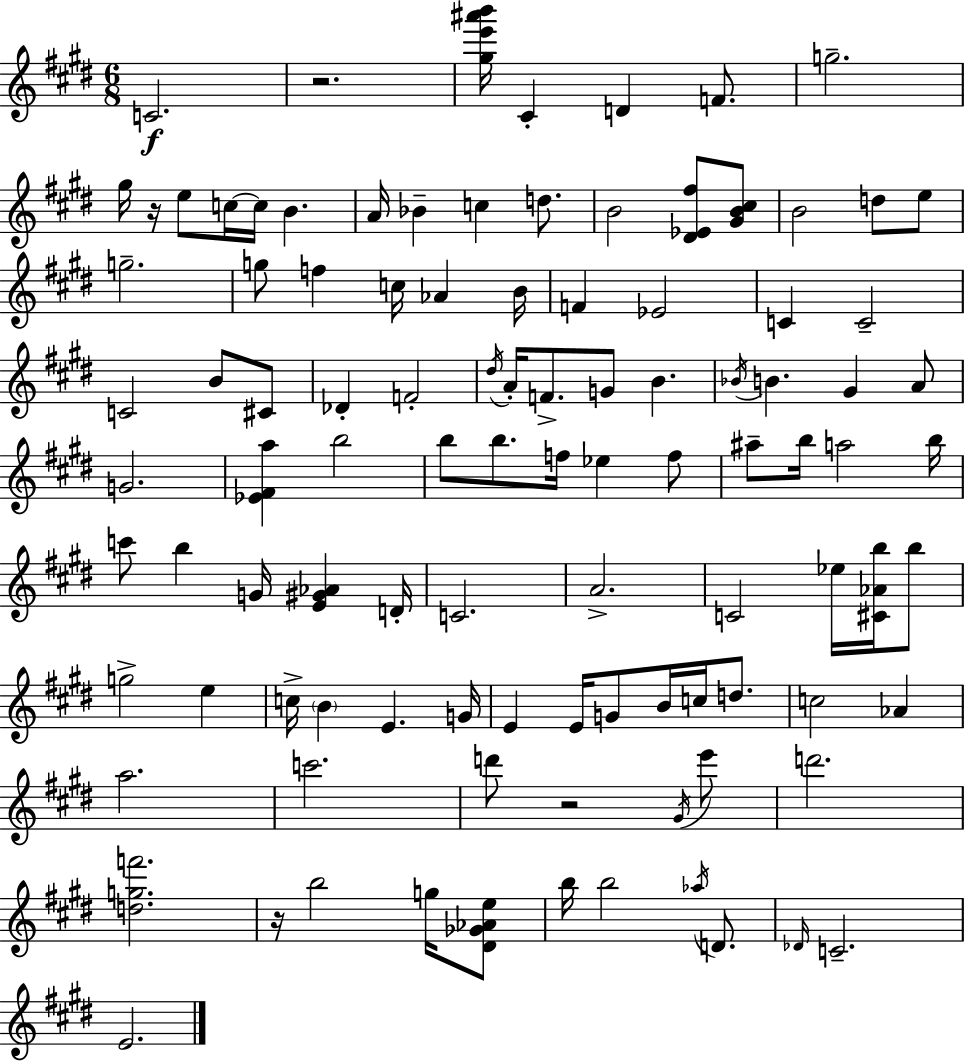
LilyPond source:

{
  \clef treble
  \numericTimeSignature
  \time 6/8
  \key e \major
  c'2.\f | r2. | <gis'' e''' ais''' b'''>16 cis'4-. d'4 f'8. | g''2.-- | \break gis''16 r16 e''8 c''16~ c''16 b'4. | a'16 bes'4-- c''4 d''8. | b'2 <dis' ees' fis''>8 <gis' b' cis''>8 | b'2 d''8 e''8 | \break g''2.-- | g''8 f''4 c''16 aes'4 b'16 | f'4 ees'2 | c'4 c'2-- | \break c'2 b'8 cis'8 | des'4-. f'2-. | \acciaccatura { dis''16 } a'16-. f'8.-> g'8 b'4. | \acciaccatura { bes'16 } b'4. gis'4 a'8 | \break g'2. | <ees' fis' a''>4 b''2 | b''8 b''8. f''16 ees''4 f''8 | ais''8-- b''16 a''2 b''16 | \break c'''8 b''4 g'16 <e' gis' aes'>4 d'16-. | c'2. | a'2.-> | c'2 ees''16 <cis' aes' b''>16 b''8 | \break g''2-> e''4 | c''16-> \parenthesize b'4 e'4. g'16 | e'4 e'16 g'8 b'16 c''16 d''8. | c''2 aes'4 | \break a''2. | c'''2. | d'''8 r2 \acciaccatura { gis'16 } e'''8 | d'''2. | \break <d'' g'' f'''>2. | r16 b''2 g''16 <dis' ges' aes' e''>8 | b''16 b''2 \acciaccatura { aes''16 } d'8. | \grace { des'16 } c'2.-- | \break e'2. | \bar "|."
}